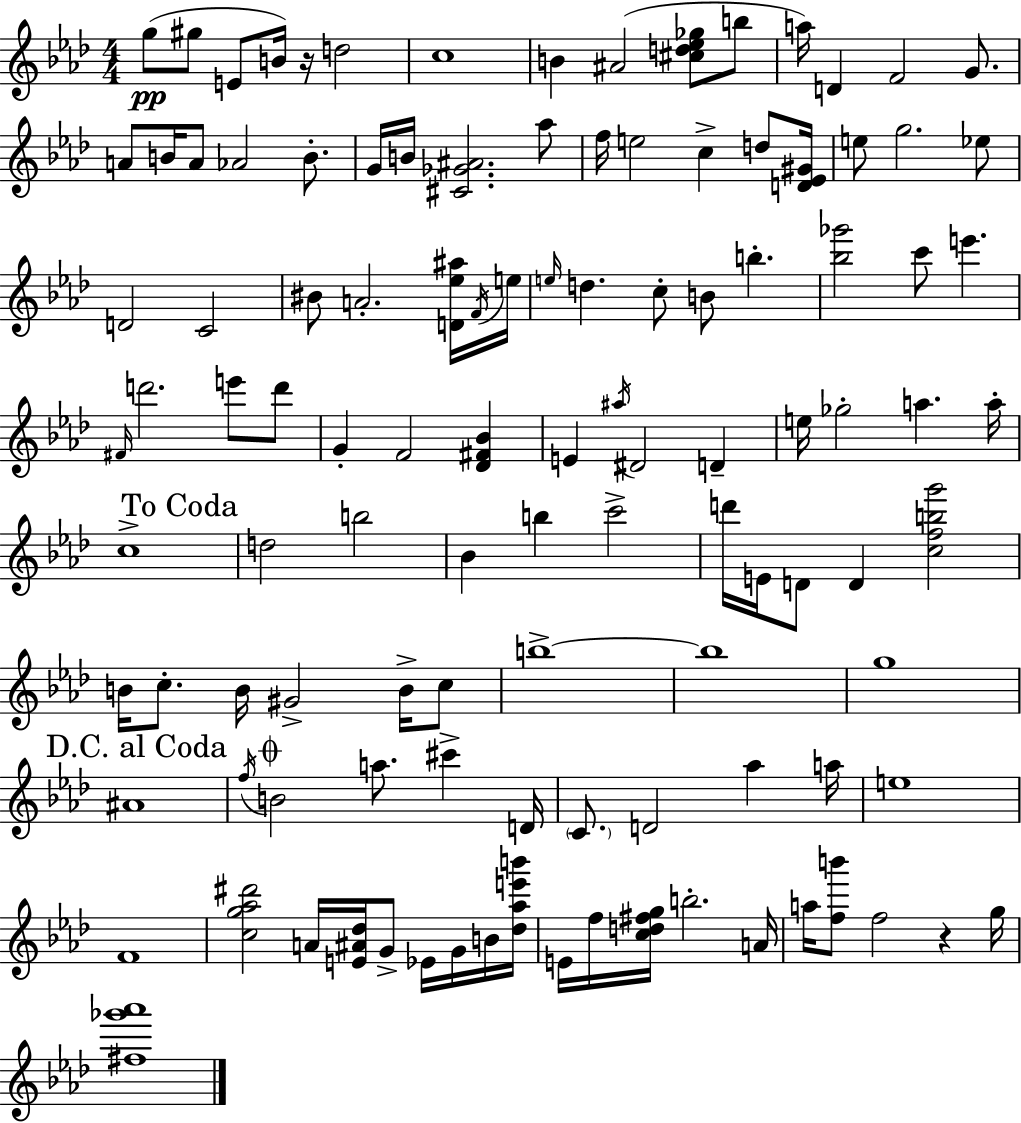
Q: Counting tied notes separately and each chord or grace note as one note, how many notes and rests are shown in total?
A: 113